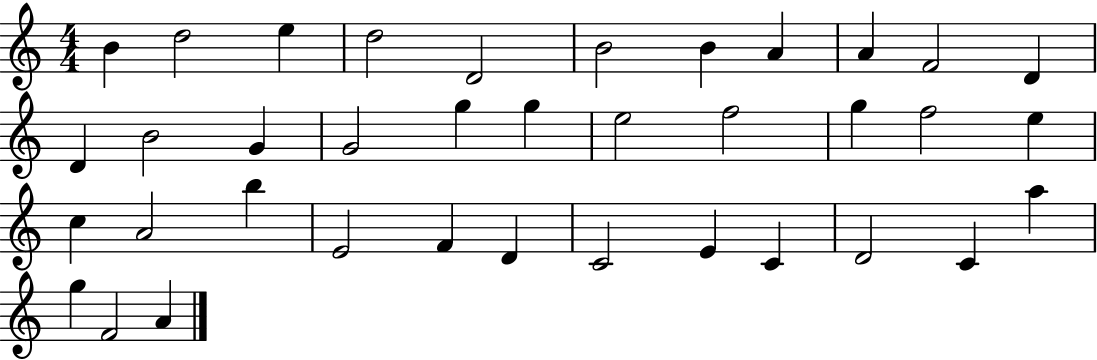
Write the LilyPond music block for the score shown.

{
  \clef treble
  \numericTimeSignature
  \time 4/4
  \key c \major
  b'4 d''2 e''4 | d''2 d'2 | b'2 b'4 a'4 | a'4 f'2 d'4 | \break d'4 b'2 g'4 | g'2 g''4 g''4 | e''2 f''2 | g''4 f''2 e''4 | \break c''4 a'2 b''4 | e'2 f'4 d'4 | c'2 e'4 c'4 | d'2 c'4 a''4 | \break g''4 f'2 a'4 | \bar "|."
}